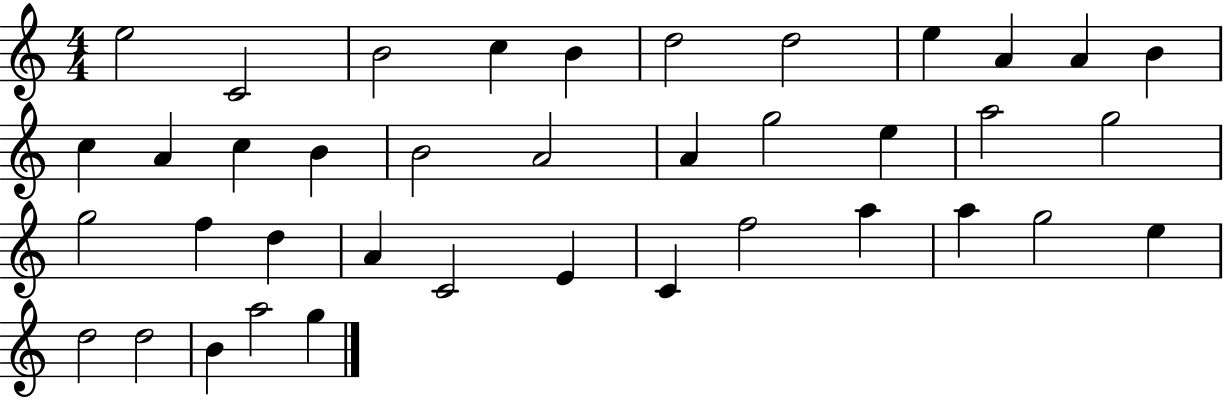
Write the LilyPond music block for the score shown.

{
  \clef treble
  \numericTimeSignature
  \time 4/4
  \key c \major
  e''2 c'2 | b'2 c''4 b'4 | d''2 d''2 | e''4 a'4 a'4 b'4 | \break c''4 a'4 c''4 b'4 | b'2 a'2 | a'4 g''2 e''4 | a''2 g''2 | \break g''2 f''4 d''4 | a'4 c'2 e'4 | c'4 f''2 a''4 | a''4 g''2 e''4 | \break d''2 d''2 | b'4 a''2 g''4 | \bar "|."
}